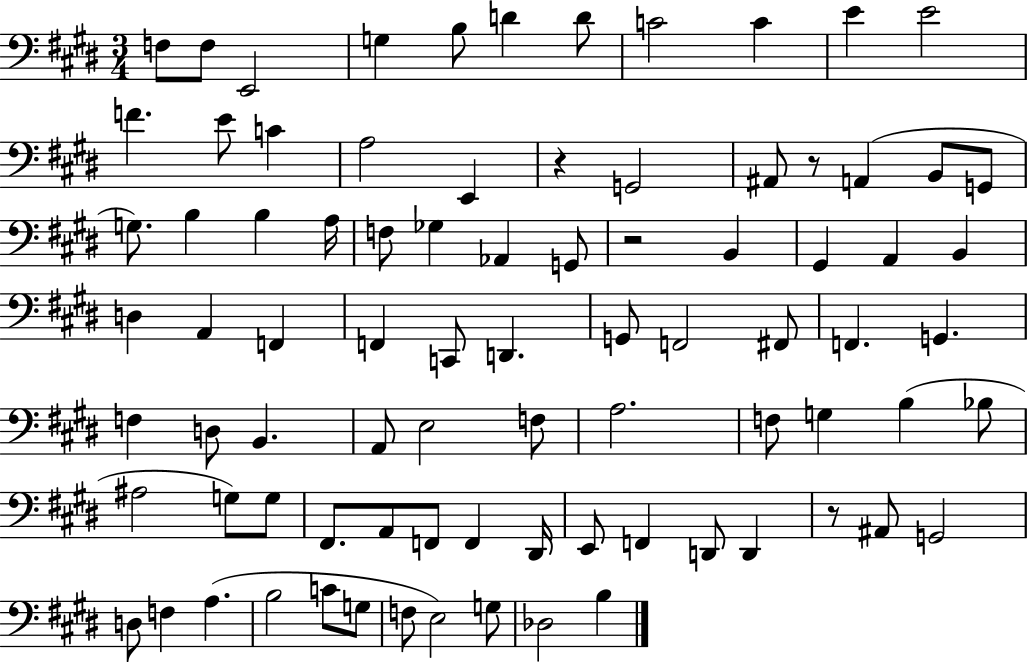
X:1
T:
M:3/4
L:1/8
K:E clef=bass
=F, =F, E,,4 | =G,2 B, =D2 =D | =C4 =C2 | E2 E4 |
=F3 E =C2 | A,4 E,,2 | z2 =G,,4 | ^A,, z (=A,,2 B,, =G,, |
=G,3/2) B,2 B,2 A,/2 | =F, _G,2 _A,,2 =G,, | z4 B,,2 | G,,2 A,,2 B,,2 |
=D,2 A,,2 =F,,2 | =F,,2 =C,, =D,,3 | =G,, =F,,4 ^F,, | =F,,3 =G,,3 |
=F,2 =D, B,,3 | A,, E,4 =F, | A,6 | =F, =G,2 (B,2 _B, |
^A,4 =G,) =G, | F,,3/2 A,, =F,, =F,,2 D,,/2 | E,, =F,,2 =D,, =D,,2 | z ^A,, =G,,4 |
=D, =F,2 (A,3 | B,4 =C =G, | =F, E,4) =G, | _D,4 B,2 |]